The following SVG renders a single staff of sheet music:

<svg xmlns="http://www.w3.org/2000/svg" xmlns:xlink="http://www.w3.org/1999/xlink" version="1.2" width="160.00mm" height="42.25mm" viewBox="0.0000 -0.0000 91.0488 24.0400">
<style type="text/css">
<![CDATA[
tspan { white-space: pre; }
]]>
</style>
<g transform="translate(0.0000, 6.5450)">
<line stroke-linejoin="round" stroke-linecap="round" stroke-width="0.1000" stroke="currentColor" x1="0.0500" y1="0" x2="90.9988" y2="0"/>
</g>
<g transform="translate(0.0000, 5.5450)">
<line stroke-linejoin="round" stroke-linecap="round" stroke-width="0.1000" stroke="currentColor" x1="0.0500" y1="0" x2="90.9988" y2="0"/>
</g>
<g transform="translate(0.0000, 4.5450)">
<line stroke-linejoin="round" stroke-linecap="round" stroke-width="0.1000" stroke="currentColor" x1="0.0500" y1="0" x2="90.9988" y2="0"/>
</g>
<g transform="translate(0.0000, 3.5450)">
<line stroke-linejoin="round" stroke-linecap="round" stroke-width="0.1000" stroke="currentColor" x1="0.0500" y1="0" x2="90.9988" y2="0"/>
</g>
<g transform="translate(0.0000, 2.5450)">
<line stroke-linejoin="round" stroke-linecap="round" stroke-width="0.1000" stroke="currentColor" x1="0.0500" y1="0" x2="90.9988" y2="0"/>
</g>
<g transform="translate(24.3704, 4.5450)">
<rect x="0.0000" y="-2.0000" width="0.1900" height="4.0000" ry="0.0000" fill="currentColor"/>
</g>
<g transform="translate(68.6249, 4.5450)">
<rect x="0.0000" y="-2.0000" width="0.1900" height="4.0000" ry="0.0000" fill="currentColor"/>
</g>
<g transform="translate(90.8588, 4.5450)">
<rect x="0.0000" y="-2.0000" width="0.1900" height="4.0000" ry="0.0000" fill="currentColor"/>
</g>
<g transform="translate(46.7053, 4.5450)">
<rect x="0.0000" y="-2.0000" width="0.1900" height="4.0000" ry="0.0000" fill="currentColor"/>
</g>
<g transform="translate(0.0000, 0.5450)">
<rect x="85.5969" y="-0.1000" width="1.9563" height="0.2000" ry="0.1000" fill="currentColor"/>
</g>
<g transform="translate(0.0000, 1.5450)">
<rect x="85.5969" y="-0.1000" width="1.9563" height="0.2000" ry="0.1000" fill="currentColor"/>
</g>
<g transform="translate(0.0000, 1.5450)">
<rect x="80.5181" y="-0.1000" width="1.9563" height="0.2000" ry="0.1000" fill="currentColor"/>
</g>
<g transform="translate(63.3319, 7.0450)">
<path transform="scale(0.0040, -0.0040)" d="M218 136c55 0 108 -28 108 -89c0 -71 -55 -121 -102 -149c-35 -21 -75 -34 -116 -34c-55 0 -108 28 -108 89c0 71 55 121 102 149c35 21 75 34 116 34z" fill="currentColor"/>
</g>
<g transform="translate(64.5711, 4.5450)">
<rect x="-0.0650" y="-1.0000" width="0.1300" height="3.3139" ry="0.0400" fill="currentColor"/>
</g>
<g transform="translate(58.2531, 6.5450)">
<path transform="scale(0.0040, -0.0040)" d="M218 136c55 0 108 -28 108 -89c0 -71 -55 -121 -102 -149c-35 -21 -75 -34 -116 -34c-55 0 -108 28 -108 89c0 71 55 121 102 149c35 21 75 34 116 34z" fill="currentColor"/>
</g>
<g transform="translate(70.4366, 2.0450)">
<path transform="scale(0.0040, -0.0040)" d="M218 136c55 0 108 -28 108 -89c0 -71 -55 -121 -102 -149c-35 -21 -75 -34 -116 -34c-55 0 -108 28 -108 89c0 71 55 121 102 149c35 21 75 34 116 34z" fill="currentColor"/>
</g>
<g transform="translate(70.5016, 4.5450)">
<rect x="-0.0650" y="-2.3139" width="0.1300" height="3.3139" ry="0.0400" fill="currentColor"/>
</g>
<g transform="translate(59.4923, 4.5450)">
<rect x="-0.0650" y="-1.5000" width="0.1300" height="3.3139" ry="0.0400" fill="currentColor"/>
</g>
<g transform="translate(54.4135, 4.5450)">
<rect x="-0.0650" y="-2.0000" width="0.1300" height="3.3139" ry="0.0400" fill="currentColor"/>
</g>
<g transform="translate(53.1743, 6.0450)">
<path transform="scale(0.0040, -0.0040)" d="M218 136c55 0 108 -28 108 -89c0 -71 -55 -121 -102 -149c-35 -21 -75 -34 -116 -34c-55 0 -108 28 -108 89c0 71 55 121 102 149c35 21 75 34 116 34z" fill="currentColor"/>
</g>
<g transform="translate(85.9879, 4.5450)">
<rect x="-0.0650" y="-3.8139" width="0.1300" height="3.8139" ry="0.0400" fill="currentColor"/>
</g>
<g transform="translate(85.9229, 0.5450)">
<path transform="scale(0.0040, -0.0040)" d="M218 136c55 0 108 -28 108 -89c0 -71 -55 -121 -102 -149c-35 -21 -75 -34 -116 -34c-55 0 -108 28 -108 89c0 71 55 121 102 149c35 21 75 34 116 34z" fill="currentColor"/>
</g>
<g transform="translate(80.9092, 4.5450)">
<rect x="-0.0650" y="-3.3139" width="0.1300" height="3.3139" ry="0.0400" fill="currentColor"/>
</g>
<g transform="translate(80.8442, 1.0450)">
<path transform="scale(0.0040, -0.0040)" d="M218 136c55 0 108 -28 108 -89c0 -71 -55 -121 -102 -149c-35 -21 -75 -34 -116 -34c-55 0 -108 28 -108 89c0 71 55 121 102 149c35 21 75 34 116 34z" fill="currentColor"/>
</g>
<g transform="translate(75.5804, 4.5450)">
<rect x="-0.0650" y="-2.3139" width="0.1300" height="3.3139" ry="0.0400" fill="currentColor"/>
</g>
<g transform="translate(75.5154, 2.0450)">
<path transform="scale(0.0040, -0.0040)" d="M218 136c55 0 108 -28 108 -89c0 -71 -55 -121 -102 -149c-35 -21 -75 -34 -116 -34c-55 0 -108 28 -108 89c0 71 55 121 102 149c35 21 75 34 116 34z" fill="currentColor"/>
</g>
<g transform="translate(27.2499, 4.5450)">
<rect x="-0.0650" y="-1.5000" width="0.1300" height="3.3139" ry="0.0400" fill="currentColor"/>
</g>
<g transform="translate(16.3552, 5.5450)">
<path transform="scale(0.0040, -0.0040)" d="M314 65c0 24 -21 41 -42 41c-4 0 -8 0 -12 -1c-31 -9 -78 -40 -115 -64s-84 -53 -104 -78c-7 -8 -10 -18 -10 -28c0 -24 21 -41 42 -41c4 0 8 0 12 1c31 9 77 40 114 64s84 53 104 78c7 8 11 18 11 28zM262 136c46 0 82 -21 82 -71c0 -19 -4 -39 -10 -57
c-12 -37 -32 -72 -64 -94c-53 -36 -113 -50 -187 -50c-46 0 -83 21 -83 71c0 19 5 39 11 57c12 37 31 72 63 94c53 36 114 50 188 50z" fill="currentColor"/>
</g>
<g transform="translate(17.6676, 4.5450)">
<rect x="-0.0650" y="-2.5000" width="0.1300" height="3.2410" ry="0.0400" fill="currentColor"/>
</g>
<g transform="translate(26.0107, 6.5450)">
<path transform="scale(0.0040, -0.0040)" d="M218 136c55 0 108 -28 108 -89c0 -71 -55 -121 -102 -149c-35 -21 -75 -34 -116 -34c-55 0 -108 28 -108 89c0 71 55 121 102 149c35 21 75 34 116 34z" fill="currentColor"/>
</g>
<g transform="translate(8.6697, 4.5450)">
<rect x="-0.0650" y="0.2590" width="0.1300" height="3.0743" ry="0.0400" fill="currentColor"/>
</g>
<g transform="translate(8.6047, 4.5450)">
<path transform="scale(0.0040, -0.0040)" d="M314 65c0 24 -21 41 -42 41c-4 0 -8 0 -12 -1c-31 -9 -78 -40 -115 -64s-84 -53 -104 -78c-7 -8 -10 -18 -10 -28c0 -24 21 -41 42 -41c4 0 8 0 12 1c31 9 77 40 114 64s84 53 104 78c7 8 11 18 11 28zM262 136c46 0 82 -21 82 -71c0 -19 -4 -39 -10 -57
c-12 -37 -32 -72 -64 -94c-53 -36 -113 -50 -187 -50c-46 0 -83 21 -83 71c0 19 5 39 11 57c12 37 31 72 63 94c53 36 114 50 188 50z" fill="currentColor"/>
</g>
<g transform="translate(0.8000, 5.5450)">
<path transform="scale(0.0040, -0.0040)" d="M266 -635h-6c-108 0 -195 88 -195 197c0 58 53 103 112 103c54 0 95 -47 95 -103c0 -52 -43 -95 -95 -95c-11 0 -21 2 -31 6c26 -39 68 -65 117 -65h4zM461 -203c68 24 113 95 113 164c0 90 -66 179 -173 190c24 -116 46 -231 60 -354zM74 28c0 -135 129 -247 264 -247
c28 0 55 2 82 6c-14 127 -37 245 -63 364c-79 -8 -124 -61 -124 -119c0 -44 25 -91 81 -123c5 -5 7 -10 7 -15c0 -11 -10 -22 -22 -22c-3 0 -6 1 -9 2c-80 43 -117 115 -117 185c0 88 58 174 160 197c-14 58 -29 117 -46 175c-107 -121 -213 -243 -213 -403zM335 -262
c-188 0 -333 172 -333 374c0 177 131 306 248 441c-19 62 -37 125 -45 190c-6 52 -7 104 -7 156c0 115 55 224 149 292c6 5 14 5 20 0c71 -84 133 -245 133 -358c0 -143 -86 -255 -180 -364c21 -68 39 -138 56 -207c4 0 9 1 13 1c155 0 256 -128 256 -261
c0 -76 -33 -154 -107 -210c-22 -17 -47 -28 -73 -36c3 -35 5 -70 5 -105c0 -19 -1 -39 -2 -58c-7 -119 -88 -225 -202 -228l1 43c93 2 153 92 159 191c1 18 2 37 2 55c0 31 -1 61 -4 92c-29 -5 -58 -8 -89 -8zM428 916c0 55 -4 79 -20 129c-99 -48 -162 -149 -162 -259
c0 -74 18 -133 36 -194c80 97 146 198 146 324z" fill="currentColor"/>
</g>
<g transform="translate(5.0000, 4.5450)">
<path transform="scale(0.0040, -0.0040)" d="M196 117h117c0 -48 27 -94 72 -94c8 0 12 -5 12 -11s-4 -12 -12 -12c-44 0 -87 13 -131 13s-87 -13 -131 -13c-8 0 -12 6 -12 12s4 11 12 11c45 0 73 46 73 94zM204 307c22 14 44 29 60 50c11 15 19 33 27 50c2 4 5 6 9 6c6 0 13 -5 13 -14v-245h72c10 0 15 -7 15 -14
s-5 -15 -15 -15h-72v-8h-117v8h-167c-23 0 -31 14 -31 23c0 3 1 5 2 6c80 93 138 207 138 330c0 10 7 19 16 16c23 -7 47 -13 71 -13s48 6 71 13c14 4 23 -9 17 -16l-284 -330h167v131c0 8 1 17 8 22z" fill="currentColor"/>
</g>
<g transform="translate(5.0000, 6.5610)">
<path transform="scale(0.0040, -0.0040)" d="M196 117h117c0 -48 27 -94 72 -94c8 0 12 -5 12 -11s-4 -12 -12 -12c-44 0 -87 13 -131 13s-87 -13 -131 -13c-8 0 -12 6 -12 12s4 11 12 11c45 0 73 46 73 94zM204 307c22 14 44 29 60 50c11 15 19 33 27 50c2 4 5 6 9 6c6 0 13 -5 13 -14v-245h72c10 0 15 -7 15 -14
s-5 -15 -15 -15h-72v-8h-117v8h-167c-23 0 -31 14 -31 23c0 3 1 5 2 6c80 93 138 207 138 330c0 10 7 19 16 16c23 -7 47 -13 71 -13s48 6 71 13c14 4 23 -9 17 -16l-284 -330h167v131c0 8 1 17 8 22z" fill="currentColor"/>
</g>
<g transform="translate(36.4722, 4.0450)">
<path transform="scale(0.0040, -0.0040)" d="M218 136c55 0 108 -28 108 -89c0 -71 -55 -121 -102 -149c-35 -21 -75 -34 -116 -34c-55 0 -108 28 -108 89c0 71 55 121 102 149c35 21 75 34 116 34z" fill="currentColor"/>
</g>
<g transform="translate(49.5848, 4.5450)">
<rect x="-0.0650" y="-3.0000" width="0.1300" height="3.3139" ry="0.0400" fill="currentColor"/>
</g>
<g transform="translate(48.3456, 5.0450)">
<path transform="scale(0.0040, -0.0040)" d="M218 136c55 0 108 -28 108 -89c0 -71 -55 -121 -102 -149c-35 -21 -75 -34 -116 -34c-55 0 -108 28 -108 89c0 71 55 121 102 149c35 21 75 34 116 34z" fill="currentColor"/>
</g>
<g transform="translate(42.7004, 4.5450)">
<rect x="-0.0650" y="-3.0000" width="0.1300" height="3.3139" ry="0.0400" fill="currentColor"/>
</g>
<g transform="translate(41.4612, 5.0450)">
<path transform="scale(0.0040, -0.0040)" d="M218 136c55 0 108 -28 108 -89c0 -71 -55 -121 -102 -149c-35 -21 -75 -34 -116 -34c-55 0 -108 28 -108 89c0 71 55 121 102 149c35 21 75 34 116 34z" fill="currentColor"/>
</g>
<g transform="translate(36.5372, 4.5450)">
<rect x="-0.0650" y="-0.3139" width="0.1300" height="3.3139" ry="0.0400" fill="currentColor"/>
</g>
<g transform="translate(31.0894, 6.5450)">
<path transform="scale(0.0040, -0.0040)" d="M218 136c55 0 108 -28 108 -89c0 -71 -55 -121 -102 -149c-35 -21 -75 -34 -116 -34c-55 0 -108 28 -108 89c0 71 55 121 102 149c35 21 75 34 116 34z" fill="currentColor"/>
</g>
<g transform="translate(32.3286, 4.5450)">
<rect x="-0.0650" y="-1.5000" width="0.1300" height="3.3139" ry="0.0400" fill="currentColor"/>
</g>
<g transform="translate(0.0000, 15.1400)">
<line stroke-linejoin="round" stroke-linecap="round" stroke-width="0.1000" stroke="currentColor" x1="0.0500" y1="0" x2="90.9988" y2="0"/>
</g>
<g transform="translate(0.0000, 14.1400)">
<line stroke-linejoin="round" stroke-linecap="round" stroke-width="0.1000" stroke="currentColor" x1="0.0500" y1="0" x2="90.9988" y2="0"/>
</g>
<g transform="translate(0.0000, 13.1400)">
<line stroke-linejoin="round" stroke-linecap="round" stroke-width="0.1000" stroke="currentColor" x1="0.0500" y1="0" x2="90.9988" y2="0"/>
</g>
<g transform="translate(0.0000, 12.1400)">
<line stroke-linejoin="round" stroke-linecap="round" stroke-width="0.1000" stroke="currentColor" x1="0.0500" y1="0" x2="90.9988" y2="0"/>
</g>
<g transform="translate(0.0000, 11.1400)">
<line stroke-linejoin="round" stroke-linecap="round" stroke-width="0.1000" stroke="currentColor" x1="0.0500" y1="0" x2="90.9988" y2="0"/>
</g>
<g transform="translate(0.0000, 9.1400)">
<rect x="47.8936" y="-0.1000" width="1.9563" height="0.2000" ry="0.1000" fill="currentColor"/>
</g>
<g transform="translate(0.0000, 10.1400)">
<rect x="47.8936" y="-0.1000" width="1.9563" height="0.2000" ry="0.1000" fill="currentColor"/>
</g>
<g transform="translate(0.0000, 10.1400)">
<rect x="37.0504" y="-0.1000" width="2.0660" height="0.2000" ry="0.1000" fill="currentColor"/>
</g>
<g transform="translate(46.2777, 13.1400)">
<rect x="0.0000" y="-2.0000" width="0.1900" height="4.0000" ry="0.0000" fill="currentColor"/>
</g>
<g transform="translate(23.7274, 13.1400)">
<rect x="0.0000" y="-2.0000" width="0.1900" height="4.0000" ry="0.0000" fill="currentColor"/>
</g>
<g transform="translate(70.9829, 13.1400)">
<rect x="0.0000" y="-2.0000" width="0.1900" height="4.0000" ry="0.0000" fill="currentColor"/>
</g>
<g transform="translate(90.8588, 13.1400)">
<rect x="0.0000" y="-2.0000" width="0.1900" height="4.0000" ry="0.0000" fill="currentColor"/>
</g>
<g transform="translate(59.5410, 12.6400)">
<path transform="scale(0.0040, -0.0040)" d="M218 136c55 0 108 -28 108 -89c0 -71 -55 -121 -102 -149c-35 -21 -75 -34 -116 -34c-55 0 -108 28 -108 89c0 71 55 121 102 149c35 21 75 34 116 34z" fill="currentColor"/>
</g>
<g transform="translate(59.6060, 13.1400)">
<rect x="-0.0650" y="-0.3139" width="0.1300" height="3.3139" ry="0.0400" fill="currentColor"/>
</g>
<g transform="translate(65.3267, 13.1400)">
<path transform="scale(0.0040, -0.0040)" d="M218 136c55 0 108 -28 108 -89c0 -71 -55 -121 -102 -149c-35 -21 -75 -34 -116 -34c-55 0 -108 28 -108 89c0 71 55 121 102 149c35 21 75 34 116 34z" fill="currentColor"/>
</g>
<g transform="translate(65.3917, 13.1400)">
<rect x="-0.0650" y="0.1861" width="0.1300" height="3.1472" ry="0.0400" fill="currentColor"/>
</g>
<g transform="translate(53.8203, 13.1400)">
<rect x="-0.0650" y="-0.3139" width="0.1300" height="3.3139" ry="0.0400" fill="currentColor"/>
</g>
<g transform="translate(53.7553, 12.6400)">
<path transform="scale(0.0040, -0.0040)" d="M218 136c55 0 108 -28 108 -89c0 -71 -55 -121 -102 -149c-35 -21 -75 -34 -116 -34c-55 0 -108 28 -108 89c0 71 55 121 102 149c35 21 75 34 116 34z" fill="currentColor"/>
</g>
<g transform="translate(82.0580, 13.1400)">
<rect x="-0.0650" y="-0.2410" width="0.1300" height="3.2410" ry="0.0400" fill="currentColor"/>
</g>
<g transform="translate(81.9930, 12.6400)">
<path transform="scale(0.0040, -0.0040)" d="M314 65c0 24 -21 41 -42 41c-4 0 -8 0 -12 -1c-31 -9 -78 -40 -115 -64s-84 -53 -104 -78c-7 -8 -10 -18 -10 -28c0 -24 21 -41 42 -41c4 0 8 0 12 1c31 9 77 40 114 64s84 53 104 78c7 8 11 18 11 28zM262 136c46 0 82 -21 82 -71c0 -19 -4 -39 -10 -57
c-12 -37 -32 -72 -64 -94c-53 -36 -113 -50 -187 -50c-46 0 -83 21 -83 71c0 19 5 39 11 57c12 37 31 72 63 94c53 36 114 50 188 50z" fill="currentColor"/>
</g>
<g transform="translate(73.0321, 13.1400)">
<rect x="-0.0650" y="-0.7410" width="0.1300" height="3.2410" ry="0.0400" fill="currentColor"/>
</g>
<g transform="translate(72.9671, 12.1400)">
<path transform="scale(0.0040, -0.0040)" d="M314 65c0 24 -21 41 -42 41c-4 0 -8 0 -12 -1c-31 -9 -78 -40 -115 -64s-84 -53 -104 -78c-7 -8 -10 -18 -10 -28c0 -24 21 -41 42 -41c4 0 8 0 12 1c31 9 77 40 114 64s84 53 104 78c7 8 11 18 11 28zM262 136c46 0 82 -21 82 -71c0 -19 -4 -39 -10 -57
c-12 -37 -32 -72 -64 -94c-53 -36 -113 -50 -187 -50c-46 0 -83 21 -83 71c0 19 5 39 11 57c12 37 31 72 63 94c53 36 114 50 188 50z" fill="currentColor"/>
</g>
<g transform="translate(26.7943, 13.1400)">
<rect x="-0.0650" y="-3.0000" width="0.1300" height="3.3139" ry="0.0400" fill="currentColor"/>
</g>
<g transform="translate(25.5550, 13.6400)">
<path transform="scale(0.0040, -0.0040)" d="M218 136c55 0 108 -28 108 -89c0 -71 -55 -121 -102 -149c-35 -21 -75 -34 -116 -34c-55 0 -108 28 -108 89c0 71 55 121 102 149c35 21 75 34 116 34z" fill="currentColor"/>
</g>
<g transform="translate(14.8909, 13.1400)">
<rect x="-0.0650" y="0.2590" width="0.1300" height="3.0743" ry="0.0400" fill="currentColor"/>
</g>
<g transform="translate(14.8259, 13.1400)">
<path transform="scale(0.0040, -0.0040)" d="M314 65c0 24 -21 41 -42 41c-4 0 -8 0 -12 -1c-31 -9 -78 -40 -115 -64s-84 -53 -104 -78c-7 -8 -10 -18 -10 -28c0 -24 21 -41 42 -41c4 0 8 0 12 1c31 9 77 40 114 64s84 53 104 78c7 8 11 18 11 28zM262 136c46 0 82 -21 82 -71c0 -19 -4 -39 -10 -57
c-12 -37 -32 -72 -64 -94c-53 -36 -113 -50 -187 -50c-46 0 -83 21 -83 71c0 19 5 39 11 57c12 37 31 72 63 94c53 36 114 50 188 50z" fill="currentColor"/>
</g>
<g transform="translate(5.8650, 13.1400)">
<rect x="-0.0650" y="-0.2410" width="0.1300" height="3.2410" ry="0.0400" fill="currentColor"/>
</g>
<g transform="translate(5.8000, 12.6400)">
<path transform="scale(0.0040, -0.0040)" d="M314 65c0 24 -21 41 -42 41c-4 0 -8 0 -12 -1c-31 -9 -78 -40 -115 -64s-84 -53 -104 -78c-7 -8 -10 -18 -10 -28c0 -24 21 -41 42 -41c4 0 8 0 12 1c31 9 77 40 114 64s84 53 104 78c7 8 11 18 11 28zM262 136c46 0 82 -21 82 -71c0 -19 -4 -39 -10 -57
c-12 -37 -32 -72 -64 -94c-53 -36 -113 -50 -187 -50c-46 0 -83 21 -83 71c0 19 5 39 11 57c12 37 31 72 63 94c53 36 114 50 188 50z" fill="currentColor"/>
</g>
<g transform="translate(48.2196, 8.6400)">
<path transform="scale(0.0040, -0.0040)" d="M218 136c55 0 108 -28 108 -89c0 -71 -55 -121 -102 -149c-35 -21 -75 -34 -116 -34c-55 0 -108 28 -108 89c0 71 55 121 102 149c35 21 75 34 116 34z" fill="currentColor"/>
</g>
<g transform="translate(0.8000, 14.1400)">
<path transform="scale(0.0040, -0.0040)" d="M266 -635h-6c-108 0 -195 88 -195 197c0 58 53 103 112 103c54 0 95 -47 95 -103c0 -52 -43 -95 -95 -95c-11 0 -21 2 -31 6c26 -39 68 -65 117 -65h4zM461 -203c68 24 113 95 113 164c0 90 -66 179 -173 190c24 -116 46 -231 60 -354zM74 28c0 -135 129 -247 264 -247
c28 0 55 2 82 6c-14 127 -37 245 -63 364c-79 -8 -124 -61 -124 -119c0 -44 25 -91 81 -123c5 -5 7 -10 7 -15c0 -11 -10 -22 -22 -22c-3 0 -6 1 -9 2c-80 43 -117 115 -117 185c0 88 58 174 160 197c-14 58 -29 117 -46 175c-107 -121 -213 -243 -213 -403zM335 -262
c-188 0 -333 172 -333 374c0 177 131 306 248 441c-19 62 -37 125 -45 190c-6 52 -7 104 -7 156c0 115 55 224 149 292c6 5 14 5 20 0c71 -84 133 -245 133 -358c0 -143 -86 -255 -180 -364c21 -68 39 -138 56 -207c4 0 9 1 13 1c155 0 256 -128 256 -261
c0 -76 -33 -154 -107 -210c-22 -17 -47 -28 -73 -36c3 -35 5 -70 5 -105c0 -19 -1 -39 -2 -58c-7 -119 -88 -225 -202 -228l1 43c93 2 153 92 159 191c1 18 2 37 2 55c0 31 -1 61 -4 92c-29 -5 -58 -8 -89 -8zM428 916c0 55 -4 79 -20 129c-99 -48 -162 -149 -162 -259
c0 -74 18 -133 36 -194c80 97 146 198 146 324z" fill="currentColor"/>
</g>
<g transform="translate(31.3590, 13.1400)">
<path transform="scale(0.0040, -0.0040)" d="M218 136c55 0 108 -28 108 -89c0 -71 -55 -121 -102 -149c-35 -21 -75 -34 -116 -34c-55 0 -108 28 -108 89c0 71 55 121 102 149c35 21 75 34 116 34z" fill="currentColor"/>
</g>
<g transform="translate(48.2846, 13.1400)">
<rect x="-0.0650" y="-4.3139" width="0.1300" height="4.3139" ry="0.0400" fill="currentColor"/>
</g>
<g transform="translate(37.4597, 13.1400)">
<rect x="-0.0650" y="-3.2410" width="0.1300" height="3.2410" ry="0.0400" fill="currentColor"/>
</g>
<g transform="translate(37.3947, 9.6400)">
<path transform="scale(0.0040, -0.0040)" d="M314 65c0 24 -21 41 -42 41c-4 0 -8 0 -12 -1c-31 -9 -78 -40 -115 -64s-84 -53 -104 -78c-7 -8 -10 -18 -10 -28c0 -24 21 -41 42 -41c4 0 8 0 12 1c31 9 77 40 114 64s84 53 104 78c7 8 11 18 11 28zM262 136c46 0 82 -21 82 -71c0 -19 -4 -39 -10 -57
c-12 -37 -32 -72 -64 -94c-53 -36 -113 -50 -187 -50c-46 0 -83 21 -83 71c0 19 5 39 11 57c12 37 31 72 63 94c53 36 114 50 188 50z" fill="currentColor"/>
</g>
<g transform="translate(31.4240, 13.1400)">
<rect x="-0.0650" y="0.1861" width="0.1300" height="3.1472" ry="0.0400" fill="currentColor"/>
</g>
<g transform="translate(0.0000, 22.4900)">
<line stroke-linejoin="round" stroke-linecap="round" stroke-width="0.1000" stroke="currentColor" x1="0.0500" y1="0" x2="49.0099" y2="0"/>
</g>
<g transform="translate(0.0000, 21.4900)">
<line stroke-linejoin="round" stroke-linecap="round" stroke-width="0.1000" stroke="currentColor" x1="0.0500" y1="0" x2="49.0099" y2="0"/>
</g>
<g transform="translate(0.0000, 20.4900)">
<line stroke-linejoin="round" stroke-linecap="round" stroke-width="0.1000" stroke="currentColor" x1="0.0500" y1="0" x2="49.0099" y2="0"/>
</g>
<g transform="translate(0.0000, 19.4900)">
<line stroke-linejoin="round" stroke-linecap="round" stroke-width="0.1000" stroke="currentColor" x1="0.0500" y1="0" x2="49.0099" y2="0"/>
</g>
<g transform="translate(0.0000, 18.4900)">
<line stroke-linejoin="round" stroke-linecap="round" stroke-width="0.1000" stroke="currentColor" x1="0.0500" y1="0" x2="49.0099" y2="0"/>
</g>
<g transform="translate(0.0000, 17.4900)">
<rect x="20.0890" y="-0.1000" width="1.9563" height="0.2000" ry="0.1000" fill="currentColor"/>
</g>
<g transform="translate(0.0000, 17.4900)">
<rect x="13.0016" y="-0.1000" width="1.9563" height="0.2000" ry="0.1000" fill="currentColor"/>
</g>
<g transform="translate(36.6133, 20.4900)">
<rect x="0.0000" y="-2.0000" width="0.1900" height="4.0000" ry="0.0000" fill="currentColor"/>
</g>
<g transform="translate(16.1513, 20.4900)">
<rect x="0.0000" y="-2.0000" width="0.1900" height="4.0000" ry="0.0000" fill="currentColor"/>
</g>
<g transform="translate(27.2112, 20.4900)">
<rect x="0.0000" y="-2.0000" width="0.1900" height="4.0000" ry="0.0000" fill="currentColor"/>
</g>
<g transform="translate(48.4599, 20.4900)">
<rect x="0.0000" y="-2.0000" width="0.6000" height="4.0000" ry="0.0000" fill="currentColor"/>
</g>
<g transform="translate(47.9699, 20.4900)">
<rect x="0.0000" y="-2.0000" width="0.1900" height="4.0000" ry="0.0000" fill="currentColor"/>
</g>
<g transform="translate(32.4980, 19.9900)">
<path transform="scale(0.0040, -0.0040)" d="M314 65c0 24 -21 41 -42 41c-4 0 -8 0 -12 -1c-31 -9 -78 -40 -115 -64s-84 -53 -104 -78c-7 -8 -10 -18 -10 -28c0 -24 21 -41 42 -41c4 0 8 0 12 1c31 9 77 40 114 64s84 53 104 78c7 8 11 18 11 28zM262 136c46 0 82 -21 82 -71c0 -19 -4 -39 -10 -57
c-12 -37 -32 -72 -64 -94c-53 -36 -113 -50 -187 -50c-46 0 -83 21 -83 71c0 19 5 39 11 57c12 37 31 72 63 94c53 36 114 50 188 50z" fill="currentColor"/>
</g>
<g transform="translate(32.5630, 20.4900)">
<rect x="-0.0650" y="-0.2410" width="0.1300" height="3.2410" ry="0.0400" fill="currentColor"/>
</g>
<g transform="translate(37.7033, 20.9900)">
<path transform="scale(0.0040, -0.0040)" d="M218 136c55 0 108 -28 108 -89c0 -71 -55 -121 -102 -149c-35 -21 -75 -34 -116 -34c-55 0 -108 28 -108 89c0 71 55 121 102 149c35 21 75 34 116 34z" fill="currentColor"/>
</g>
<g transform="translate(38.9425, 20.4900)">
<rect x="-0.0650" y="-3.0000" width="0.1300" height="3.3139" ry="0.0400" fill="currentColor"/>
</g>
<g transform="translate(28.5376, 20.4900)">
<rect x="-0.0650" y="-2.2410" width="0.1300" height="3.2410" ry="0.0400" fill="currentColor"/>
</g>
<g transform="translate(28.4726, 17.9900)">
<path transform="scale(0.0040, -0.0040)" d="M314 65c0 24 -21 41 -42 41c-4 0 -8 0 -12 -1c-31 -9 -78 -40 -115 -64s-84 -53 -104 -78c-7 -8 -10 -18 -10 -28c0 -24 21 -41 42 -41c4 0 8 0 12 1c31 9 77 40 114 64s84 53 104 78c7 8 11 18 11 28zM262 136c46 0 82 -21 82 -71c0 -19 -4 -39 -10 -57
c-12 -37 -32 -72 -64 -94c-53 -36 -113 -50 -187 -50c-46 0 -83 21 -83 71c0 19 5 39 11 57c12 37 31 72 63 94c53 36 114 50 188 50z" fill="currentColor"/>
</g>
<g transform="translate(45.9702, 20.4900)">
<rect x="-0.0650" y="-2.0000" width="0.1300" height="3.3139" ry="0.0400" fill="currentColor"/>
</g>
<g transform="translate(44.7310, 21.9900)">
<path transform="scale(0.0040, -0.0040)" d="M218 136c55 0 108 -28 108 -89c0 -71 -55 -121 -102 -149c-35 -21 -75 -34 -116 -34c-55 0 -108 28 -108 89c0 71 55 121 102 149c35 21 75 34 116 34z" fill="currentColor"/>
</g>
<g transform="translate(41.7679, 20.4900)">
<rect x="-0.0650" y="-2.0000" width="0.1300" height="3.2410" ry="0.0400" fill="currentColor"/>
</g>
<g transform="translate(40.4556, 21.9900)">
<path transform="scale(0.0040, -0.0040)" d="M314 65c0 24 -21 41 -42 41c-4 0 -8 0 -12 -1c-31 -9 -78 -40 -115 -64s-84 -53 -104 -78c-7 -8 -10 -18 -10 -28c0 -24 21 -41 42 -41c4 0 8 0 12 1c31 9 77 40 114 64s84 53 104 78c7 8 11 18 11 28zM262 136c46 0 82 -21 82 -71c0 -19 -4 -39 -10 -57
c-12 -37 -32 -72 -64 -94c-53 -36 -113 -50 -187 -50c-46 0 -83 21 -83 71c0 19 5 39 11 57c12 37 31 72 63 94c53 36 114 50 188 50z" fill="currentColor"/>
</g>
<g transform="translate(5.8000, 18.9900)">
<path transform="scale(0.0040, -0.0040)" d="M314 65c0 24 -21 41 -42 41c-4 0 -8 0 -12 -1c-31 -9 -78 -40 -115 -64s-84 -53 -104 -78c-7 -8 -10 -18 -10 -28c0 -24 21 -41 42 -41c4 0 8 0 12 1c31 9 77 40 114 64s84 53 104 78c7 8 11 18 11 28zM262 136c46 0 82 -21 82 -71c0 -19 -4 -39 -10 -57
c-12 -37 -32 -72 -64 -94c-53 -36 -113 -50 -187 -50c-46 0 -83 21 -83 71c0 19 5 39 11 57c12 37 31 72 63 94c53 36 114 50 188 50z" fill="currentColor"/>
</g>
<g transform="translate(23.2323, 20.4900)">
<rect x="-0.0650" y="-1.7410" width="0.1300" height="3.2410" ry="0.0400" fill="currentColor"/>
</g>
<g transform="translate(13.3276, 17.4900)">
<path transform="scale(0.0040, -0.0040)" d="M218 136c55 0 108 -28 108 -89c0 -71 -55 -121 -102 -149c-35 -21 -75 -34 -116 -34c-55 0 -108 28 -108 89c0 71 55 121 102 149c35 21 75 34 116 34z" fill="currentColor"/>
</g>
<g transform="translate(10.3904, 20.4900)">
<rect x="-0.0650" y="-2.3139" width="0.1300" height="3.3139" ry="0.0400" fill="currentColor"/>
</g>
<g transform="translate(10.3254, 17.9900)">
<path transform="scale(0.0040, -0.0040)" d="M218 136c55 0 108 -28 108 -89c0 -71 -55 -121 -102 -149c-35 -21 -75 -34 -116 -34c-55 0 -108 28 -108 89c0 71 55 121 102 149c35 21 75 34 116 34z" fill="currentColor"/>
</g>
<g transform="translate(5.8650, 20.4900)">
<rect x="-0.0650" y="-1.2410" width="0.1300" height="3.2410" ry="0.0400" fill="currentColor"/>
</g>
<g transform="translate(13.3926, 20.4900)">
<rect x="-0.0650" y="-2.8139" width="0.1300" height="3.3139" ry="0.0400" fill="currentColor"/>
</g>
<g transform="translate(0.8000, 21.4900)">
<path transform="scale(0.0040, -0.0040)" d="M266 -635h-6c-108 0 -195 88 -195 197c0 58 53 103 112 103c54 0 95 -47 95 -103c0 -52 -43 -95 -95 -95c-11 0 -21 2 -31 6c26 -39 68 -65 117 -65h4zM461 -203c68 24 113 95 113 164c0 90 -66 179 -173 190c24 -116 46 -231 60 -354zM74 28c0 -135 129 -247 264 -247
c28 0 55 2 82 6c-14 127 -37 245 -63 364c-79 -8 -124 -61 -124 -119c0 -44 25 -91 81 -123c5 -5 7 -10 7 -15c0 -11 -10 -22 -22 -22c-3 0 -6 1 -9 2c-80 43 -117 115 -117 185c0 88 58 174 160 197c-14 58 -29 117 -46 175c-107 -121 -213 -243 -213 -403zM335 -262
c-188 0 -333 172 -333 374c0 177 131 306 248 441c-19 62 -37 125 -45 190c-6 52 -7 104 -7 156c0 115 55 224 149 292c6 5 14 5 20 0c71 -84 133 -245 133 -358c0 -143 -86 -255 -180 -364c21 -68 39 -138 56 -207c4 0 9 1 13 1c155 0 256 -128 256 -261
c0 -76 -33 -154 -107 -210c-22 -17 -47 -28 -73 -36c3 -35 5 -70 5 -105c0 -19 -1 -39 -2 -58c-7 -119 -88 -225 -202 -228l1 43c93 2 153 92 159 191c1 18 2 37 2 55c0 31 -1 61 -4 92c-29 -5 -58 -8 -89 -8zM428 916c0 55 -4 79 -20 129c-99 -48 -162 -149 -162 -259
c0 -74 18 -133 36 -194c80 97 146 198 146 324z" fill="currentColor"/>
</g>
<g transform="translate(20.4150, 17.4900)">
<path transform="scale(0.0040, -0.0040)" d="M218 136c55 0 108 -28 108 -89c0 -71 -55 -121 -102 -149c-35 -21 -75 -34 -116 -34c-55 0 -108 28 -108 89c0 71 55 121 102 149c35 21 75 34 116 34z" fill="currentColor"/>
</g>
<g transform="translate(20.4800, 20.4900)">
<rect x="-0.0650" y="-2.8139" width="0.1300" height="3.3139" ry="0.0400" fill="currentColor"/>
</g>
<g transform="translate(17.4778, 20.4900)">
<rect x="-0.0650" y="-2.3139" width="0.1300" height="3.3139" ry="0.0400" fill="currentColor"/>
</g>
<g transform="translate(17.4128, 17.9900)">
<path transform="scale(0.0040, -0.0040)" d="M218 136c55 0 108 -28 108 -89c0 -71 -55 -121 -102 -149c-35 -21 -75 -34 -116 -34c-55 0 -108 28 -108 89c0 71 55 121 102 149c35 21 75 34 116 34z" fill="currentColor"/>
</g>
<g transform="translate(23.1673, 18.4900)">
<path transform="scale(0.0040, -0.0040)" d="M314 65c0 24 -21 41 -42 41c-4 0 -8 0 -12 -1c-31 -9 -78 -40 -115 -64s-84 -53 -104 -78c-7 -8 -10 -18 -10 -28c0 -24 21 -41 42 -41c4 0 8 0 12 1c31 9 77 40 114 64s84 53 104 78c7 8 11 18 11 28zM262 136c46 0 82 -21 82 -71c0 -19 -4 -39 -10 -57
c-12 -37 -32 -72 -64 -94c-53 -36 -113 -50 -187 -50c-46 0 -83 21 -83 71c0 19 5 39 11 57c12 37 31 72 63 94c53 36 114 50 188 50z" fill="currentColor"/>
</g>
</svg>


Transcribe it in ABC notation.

X:1
T:
M:4/4
L:1/8
K:C
B4 G4 | E2 E2 c2 A2 | A2 F2 E2 D2 | g2 g2 b2 c'2 |
c4 B4 | A2 B2 b4 | d'2 c2 c2 B2 | d4 c4 |
e4 g2 a2 | g2 a2 f4 | g4 c4 | A2 F4 F2 |]